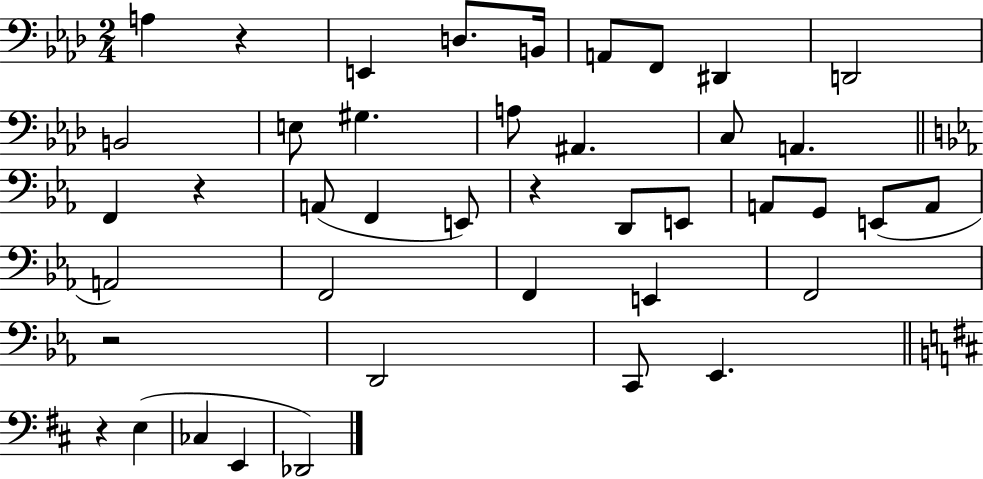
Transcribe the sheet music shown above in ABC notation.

X:1
T:
M:2/4
L:1/8
K:Ab clef=bass
=A,2 z2 | =E,,2 =D,3/2 =B,,/2 | =A,, F,, ^D,,2 | =D,,4 |
=B,,4 | =E, ^G,3 | =A, ^A,,3 | C, =A,,3 ||
K:Eb clef=bass
F,,2 z2 | (=A,, F,,2 =E,,) | z2 D,, =E,, | =A,, G,, (=E,, =A,, |
=A,,4) | F,,4 | F,,2 =E,,2 | F,,4 |
z4 | D,,4 | C,, E,,3 ||
K:D clef=bass
z2 (E,2 | _C,2 E,,2 | _D,,4) |]